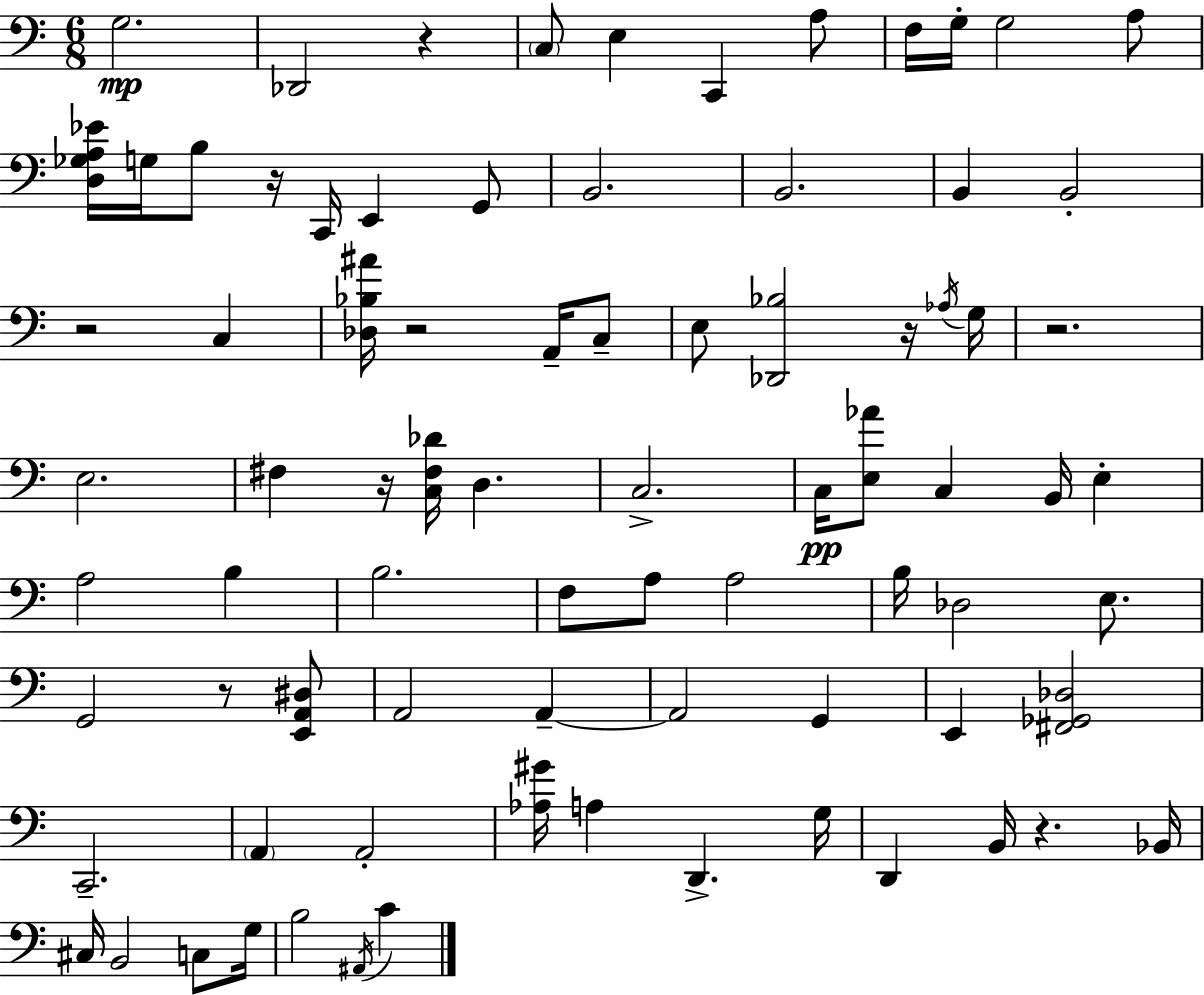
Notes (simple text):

G3/h. Db2/h R/q C3/e E3/q C2/q A3/e F3/s G3/s G3/h A3/e [D3,Gb3,A3,Eb4]/s G3/s B3/e R/s C2/s E2/q G2/e B2/h. B2/h. B2/q B2/h R/h C3/q [Db3,Bb3,A#4]/s R/h A2/s C3/e E3/e [Db2,Bb3]/h R/s {Ab3/s} G3/s R/h. E3/h. F#3/q R/s [C3,F#3,Db4]/s D3/q. C3/h. C3/s [E3,Ab4]/e C3/q B2/s E3/q A3/h B3/q B3/h. F3/e A3/e A3/h B3/s Db3/h E3/e. G2/h R/e [E2,A2,D#3]/e A2/h A2/q A2/h G2/q E2/q [F#2,Gb2,Db3]/h C2/h. A2/q A2/h [Ab3,G#4]/s A3/q D2/q. G3/s D2/q B2/s R/q. Bb2/s C#3/s B2/h C3/e G3/s B3/h {A#2/s} C4/q